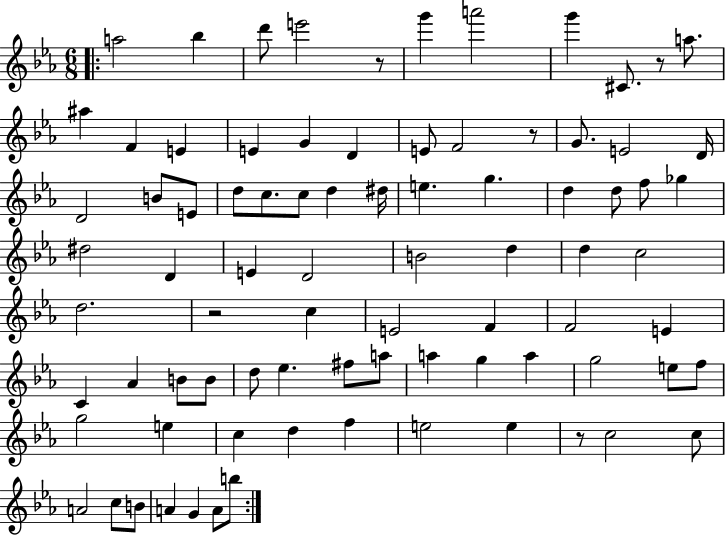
A5/h Bb5/q D6/e E6/h R/e G6/q A6/h G6/q C#4/e. R/e A5/e. A#5/q F4/q E4/q E4/q G4/q D4/q E4/e F4/h R/e G4/e. E4/h D4/s D4/h B4/e E4/e D5/e C5/e. C5/e D5/q D#5/s E5/q. G5/q. D5/q D5/e F5/e Gb5/q D#5/h D4/q E4/q D4/h B4/h D5/q D5/q C5/h D5/h. R/h C5/q E4/h F4/q F4/h E4/q C4/q Ab4/q B4/e B4/e D5/e Eb5/q. F#5/e A5/e A5/q G5/q A5/q G5/h E5/e F5/e G5/h E5/q C5/q D5/q F5/q E5/h E5/q R/e C5/h C5/e A4/h C5/e B4/e A4/q G4/q A4/e B5/e